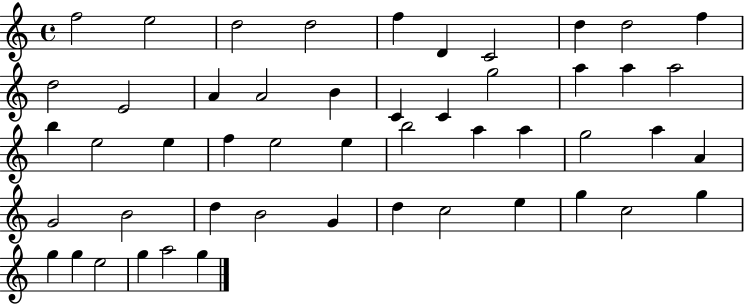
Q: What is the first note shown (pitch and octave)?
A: F5